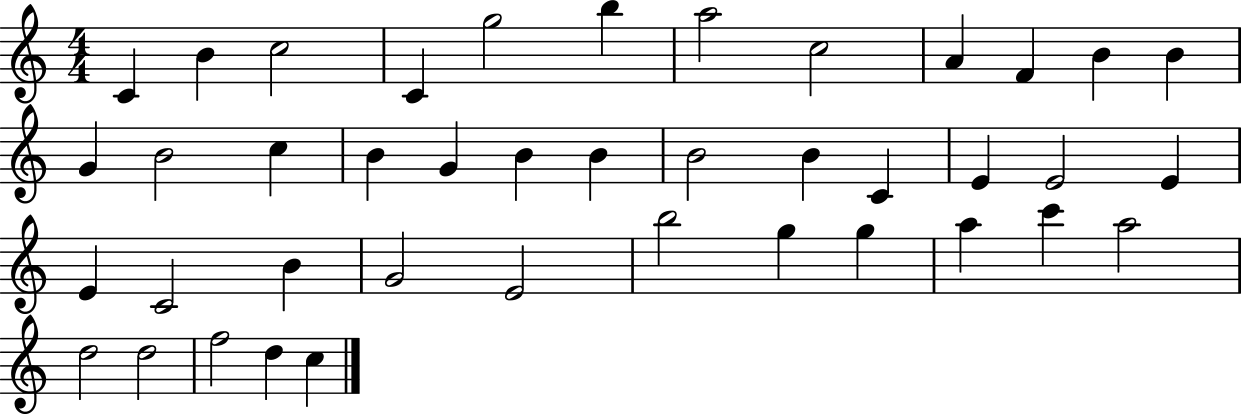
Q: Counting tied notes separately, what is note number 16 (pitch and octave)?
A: B4